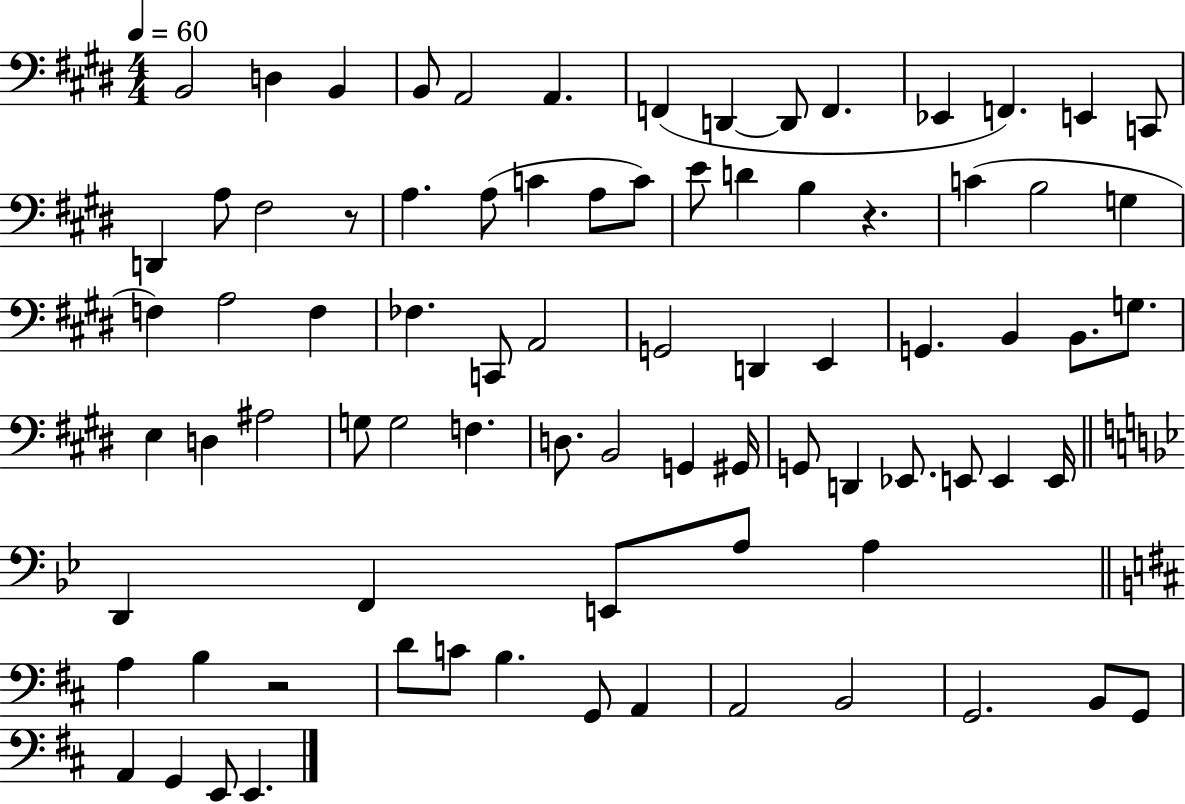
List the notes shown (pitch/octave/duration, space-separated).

B2/h D3/q B2/q B2/e A2/h A2/q. F2/q D2/q D2/e F2/q. Eb2/q F2/q. E2/q C2/e D2/q A3/e F#3/h R/e A3/q. A3/e C4/q A3/e C4/e E4/e D4/q B3/q R/q. C4/q B3/h G3/q F3/q A3/h F3/q Fb3/q. C2/e A2/h G2/h D2/q E2/q G2/q. B2/q B2/e. G3/e. E3/q D3/q A#3/h G3/e G3/h F3/q. D3/e. B2/h G2/q G#2/s G2/e D2/q Eb2/e. E2/e E2/q E2/s D2/q F2/q E2/e A3/e A3/q A3/q B3/q R/h D4/e C4/e B3/q. G2/e A2/q A2/h B2/h G2/h. B2/e G2/e A2/q G2/q E2/e E2/q.